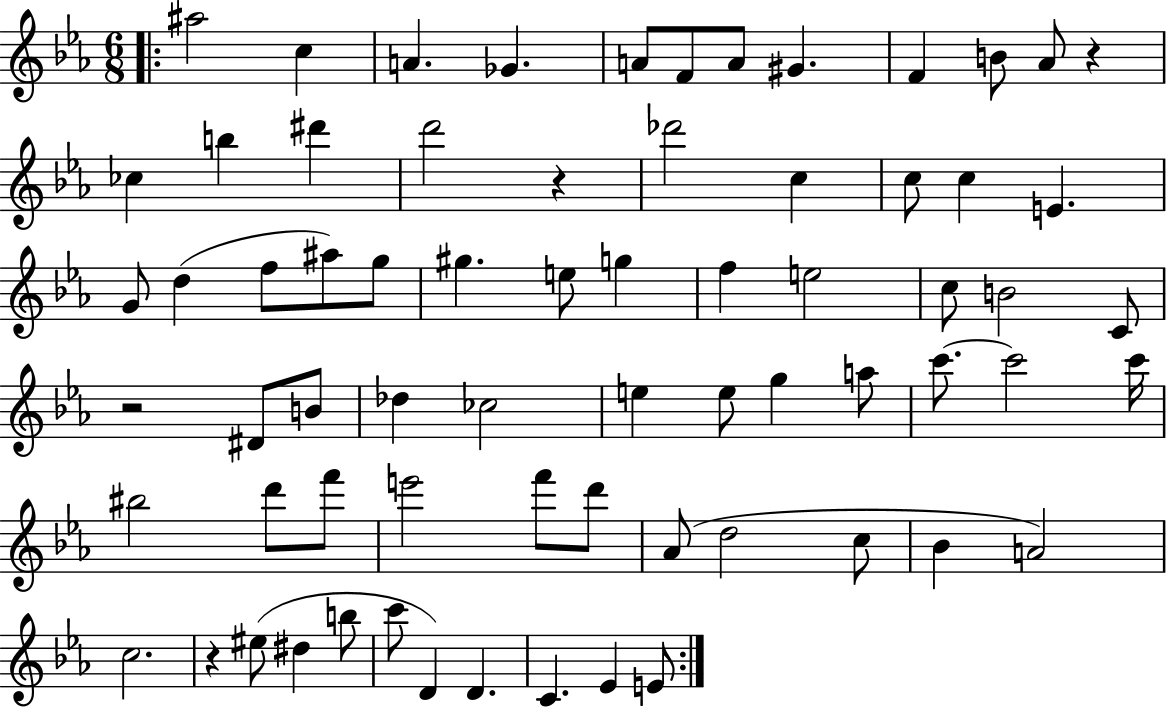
{
  \clef treble
  \numericTimeSignature
  \time 6/8
  \key ees \major
  \repeat volta 2 { \bar ".|:" ais''2 c''4 | a'4. ges'4. | a'8 f'8 a'8 gis'4. | f'4 b'8 aes'8 r4 | \break ces''4 b''4 dis'''4 | d'''2 r4 | des'''2 c''4 | c''8 c''4 e'4. | \break g'8 d''4( f''8 ais''8) g''8 | gis''4. e''8 g''4 | f''4 e''2 | c''8 b'2 c'8 | \break r2 dis'8 b'8 | des''4 ces''2 | e''4 e''8 g''4 a''8 | c'''8.~ c'''2 c'''16 | \break bis''2 d'''8 f'''8 | e'''2 f'''8 d'''8 | aes'8( d''2 c''8 | bes'4 a'2) | \break c''2. | r4 eis''8( dis''4 b''8 | c'''8 d'4) d'4. | c'4. ees'4 e'8 | \break }
}